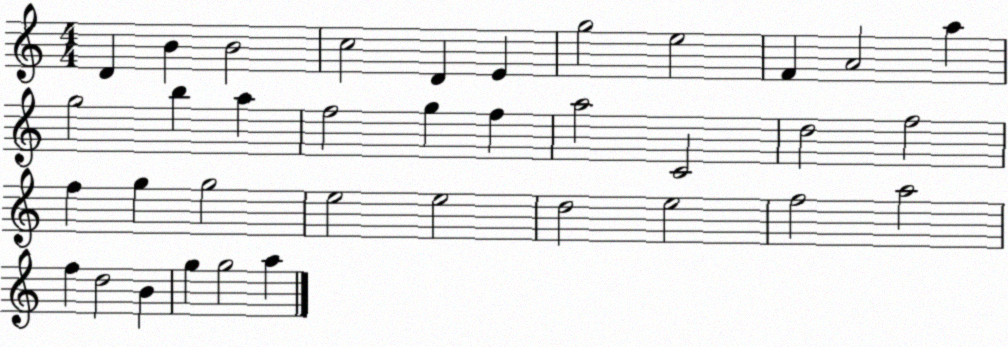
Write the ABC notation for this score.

X:1
T:
M:4/4
L:1/8
K:C
D2 B2 B4 | c4 D2 E2 | g4 e4 | F2 A4 a2 |
g4 b2 a2 | f4 g2 f2 | a4 C4 | d4 f4 |
f2 g2 g4 | e4 e4 | d4 e4 | f4 a4 |
f2 d4 B2 | g2 g4 a2 |]